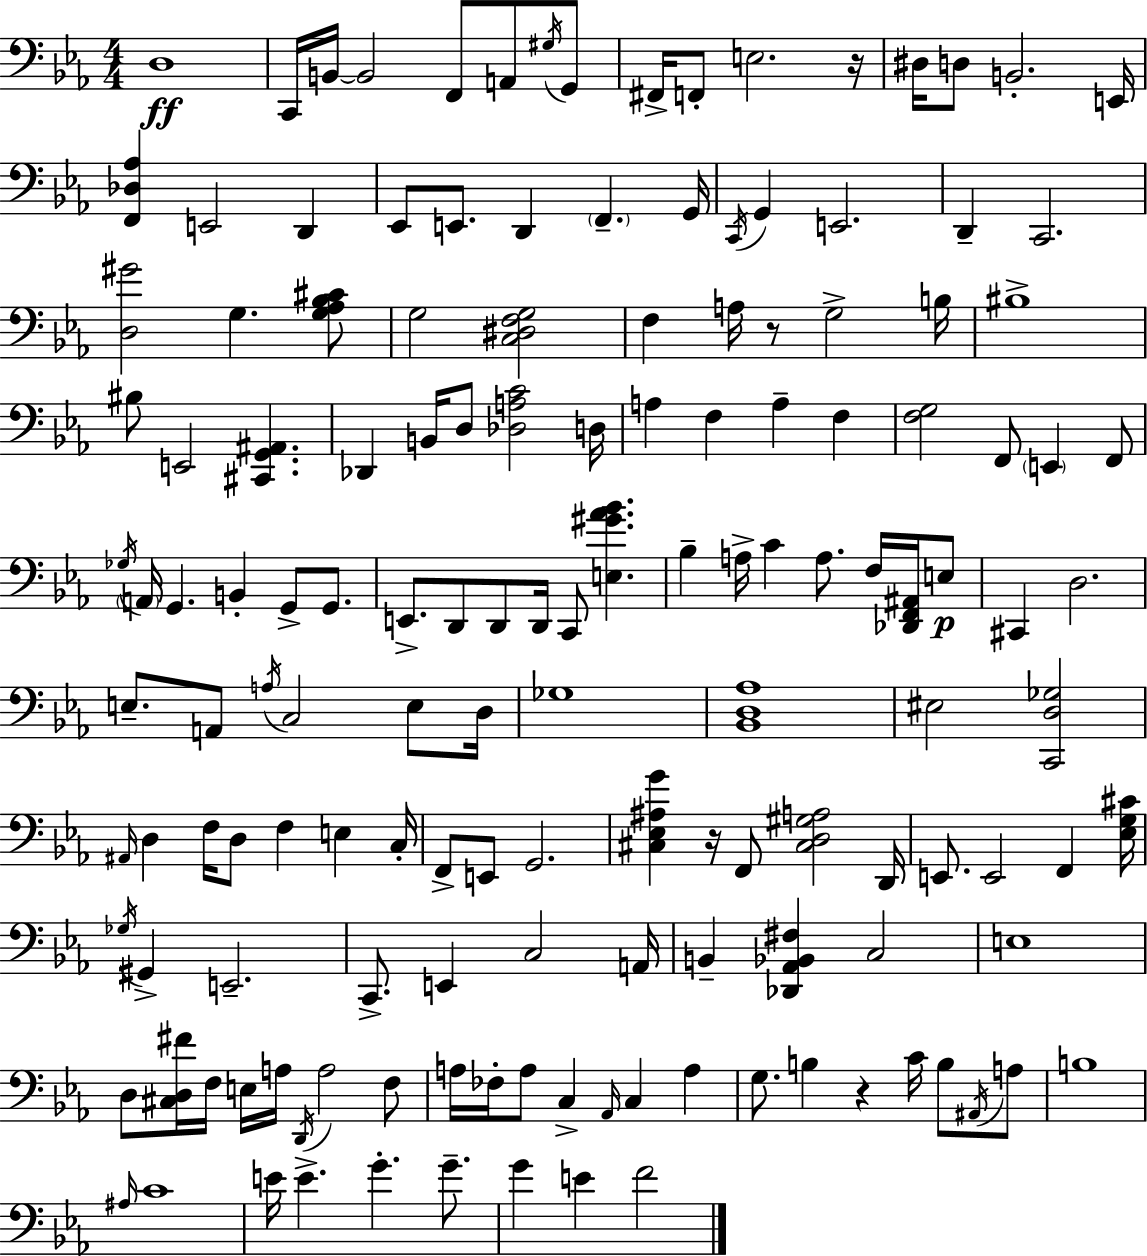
{
  \clef bass
  \numericTimeSignature
  \time 4/4
  \key ees \major
  d1\ff | c,16 b,16~ b,2 f,8 a,8 \acciaccatura { gis16 } g,8 | fis,16-> f,8-. e2. r16 | dis16 d8 b,2.-. e,16 | \break <f, des aes>4 e,2 d,4 | ees,8 e,8. d,4 \parenthesize f,4.-- g,16 | \acciaccatura { c,16 } g,4 e,2. | d,4-- c,2. | \break <d gis'>2 g4. <g aes bes cis'>8 | g2 <c dis f g>2 | f4 a16 r8 g2-> b16 | bis1-> | \break bis8 e,2 <cis, g, ais,>4. | des,4 b,16 d8 <des a c'>2 d16 | a4 f4 a4-- f4 | <f g>2 f,8 \parenthesize e,4 f,8 | \break \acciaccatura { ges16 } \parenthesize a,16 g,4. b,4-. g,8-> g,8. | e,8.-> d,8 d,8 d,16 c,8 <e gis' aes' bes'>4. | bes4-- a16-> c'4 a8. f16 <des, f, ais,>16 e8\p | cis,4 d2. | \break e8.-- a,8 \acciaccatura { a16 } c2 e8 d16 | ges1 | <bes, d aes>1 | eis2 <c, d ges>2 | \break \grace { ais,16 } d4 f16 d8 f4 e4 c16-. | f,8-> e,8 g,2. | <cis ees ais g'>4 r16 f,8 <cis d gis a>2 d,16 | e,8. e,2 f,4 <ees g cis'>16 | \break \acciaccatura { ges16 } gis,4-> e,2.-- | c,8.-> e,4 c2 a,16 | b,4-- <des, aes, bes, fis>4 c2 | e1 | \break d8 <cis d fis'>16 f16 e16 a16 \acciaccatura { d,16 } a2 f8 | a16 fes16-. a8 c4-> \grace { aes,16 } c4 a4 | g8. b4 r4 c'16 b8 \acciaccatura { ais,16 } a8 | b1 | \break \grace { ais16 } c'1 | e'16 e'4.-> g'4.-. g'8.-- | g'4 e'4 f'2 | \bar "|."
}